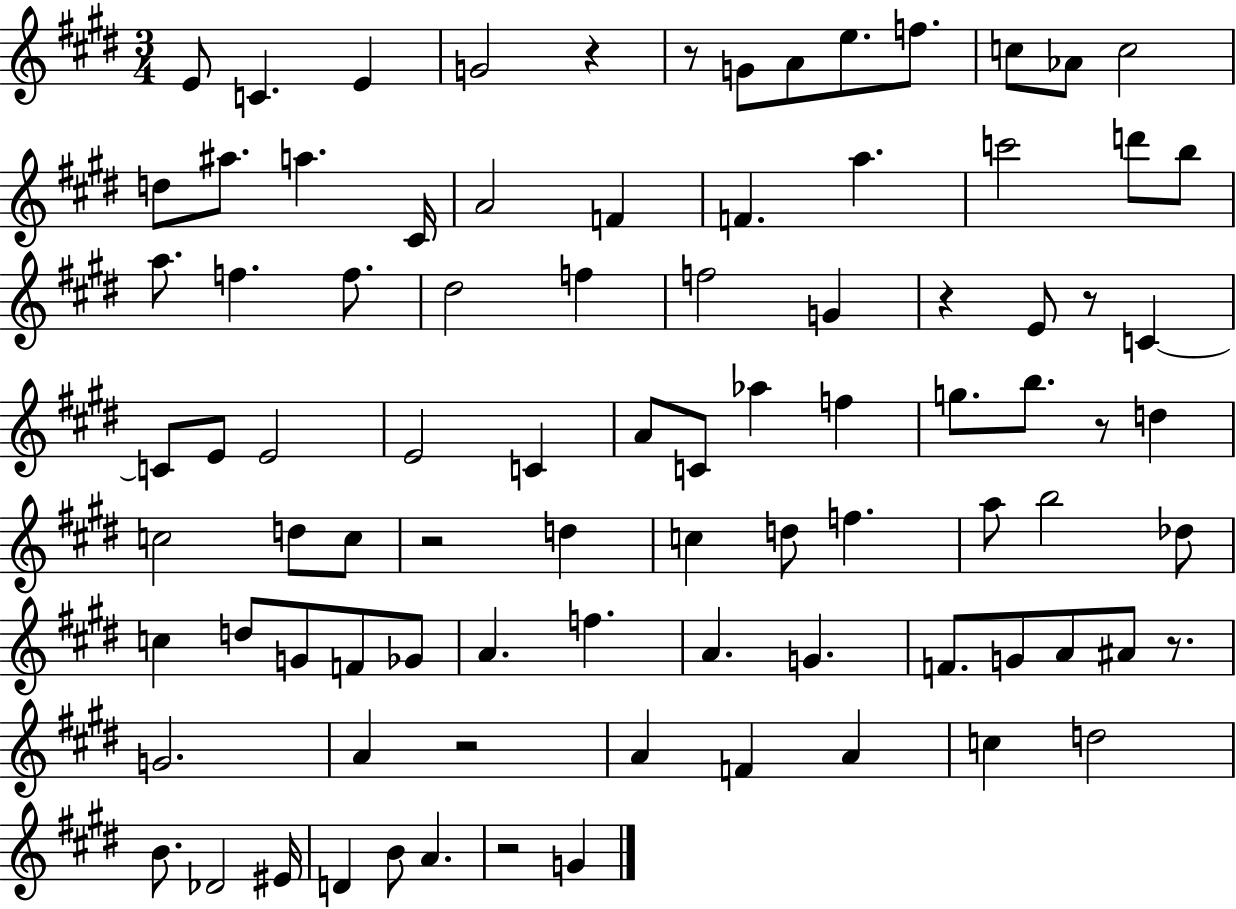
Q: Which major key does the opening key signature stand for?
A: E major